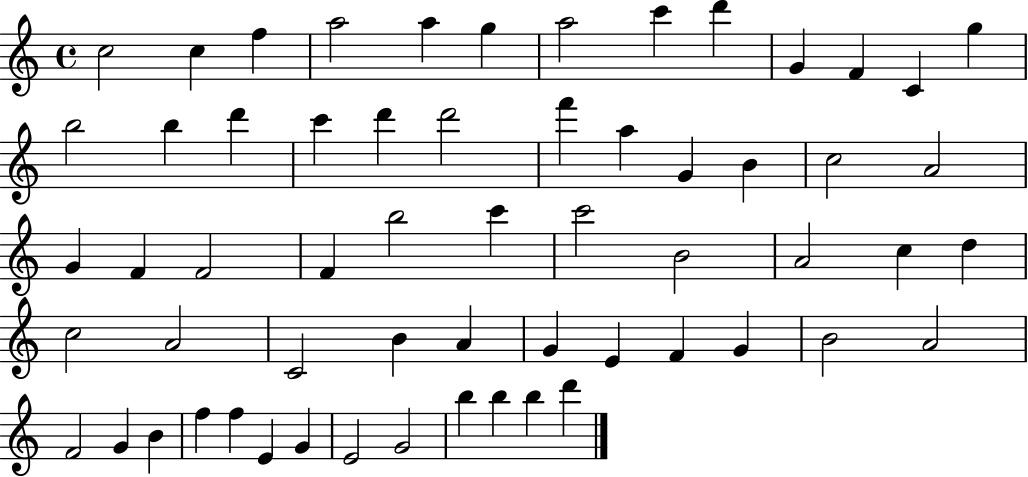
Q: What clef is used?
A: treble